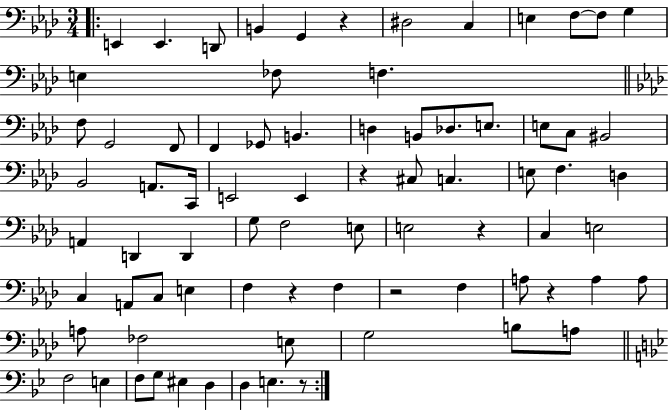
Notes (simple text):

E2/q E2/q. D2/e B2/q G2/q R/q D#3/h C3/q E3/q F3/e F3/e G3/q E3/q Fb3/e F3/q. F3/e G2/h F2/e F2/q Gb2/e B2/q. D3/q B2/e Db3/e. E3/e. E3/e C3/e B#2/h Bb2/h A2/e. C2/s E2/h E2/q R/q C#3/e C3/q. E3/e F3/q. D3/q A2/q D2/q D2/q G3/e F3/h E3/e E3/h R/q C3/q E3/h C3/q A2/e C3/e E3/q F3/q R/q F3/q R/h F3/q A3/e R/q A3/q A3/e A3/e Fb3/h E3/e G3/h B3/e A3/e F3/h E3/q F3/e G3/e E#3/q D3/q D3/q E3/q. R/e